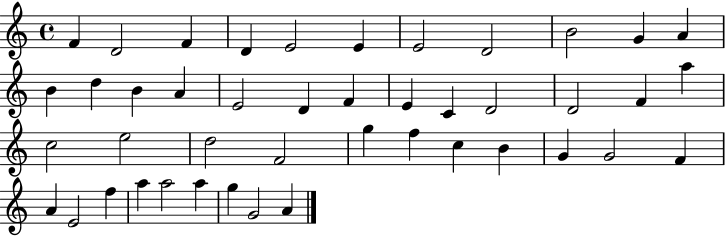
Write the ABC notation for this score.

X:1
T:
M:C
L:1/8
K:C
F2 D4 F2 | D2 E4 E2 | E4 D4 | B4 G2 A2 |
B2 d2 B2 A2 | E4 D2 F2 | E2 C2 D4 | D4 F2 a2 |
c4 e4 | d4 F4 | g2 f2 c2 B2 | G2 G4 F2 |
A2 E4 f2 | a2 a4 a2 | g2 G4 A2 |]